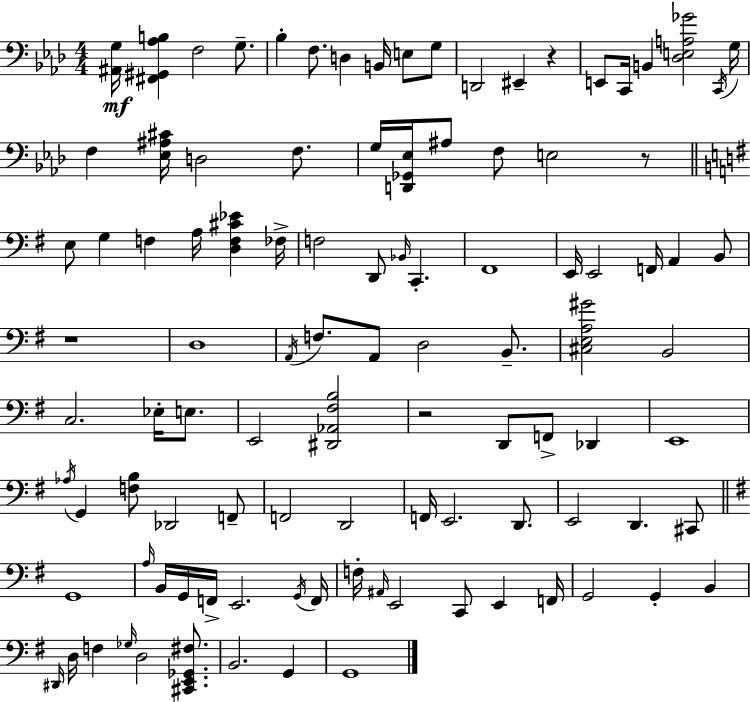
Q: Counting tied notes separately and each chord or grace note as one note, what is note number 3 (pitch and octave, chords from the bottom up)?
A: F3